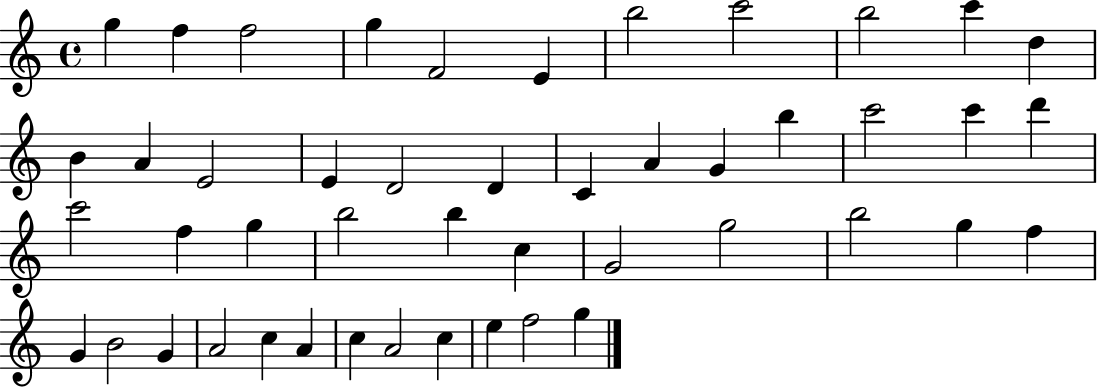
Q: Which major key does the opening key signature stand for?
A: C major